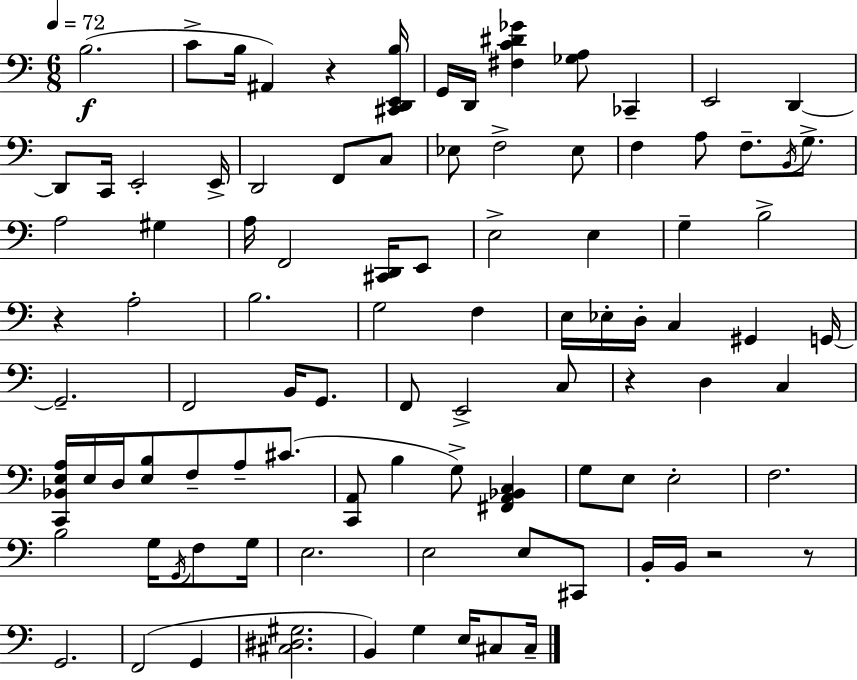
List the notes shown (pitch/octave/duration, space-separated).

B3/h. C4/e B3/s A#2/q R/q [C#2,D2,E2,B3]/s G2/s D2/s [F#3,C4,D#4,Gb4]/q [Gb3,A3]/e Cb2/q E2/h D2/q D2/e C2/s E2/h E2/s D2/h F2/e C3/e Eb3/e F3/h Eb3/e F3/q A3/e F3/e. {B2/s} G3/e. A3/h G#3/q A3/s F2/h [C#2,D2]/s E2/e E3/h E3/q G3/q B3/h R/q A3/h B3/h. G3/h F3/q E3/s Eb3/s D3/s C3/q G#2/q G2/s G2/h. F2/h B2/s G2/e. F2/e E2/h C3/e R/q D3/q C3/q [C2,Bb2,E3,A3]/s E3/s D3/s [E3,B3]/e F3/e A3/e C#4/e. [C2,A2]/e B3/q G3/e [F#2,A2,Bb2,C3]/q G3/e E3/e E3/h F3/h. B3/h G3/s {G2/s} F3/e G3/s E3/h. E3/h E3/e C#2/e B2/s B2/s R/h R/e G2/h. F2/h G2/q [C#3,D#3,G#3]/h. B2/q G3/q E3/s C#3/e C#3/s